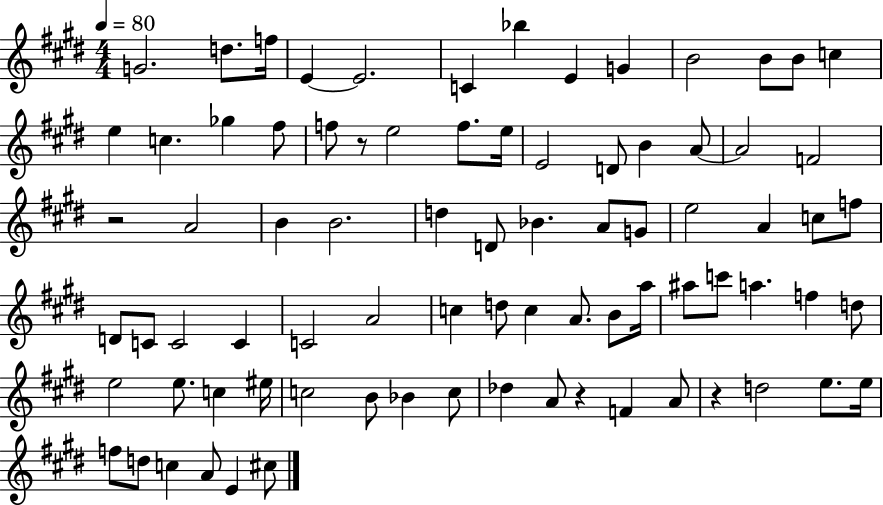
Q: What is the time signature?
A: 4/4